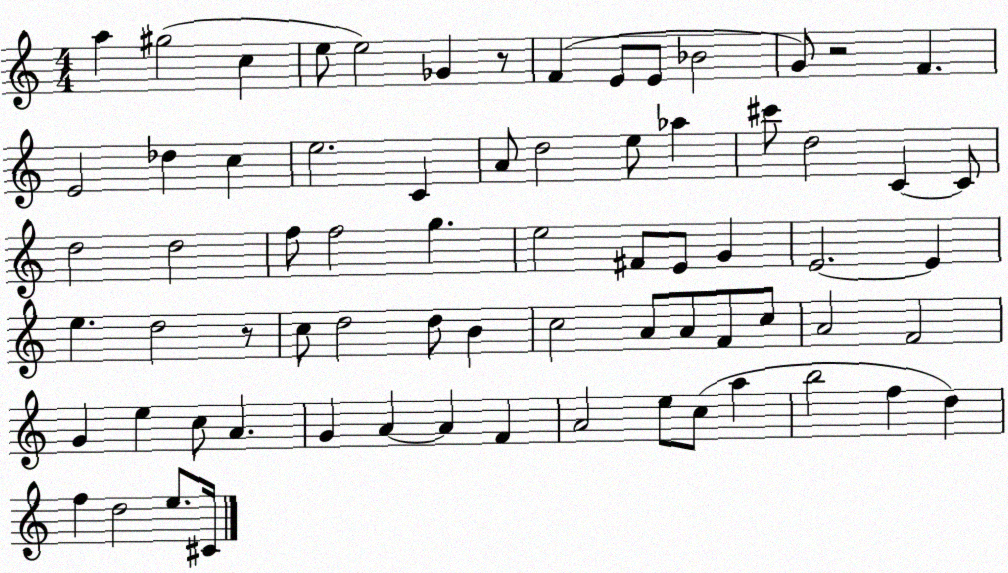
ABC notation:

X:1
T:
M:4/4
L:1/8
K:C
a2 (^g4 c2 | e e4) _G2 z | (F2 E E _B4 | G) z4 F3 |
E4 _d2 c2 | e6 C2 | A d4 e _a2 | ^c' d4 =C2- =C |
d4 d4 | f f4 g3 | e4 ^F E G2 | E6- E2 |
e3 d4 z | c d4 d B2 | c4 A A F c | A4 F4 |
G2 e2 c A3 | G2 A2- A2 F2 | A4 e (c a2 | b4 f2 d2) |
f2 d4 e3/2 ^C/2 |]